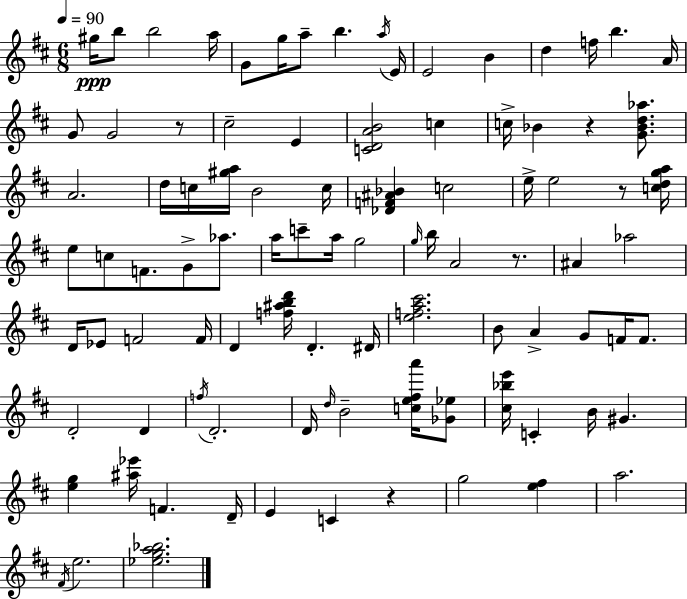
G#5/s B5/e B5/h A5/s G4/e G5/s A5/e B5/q. {A5/s} E4/s E4/h B4/q D5/q F5/s B5/q. A4/s G4/e G4/h R/e C#5/h E4/q [C4,D4,A4,B4]/h C5/q C5/s Bb4/q R/q [G4,Bb4,D5,Ab5]/e. A4/h. D5/s C5/s [G#5,A5]/s B4/h C5/s [Db4,F4,A#4,Bb4]/q C5/h E5/s E5/h R/e [C5,D5,G5,A5]/s E5/e C5/e F4/e. G4/e Ab5/e. A5/s C6/e A5/s G5/h {G5/s} B5/s A4/h R/e. A#4/q Ab5/h D4/s Eb4/e F4/h F4/s D4/q [F5,A#5,B5,D6]/s D4/q. D#4/s [E5,F5,A5,C#6]/h. B4/e A4/q G4/e F4/s F4/e. D4/h D4/q {F5/s} D4/h. D4/s {D5/s} B4/h [C5,E5,F#5,A6]/s [Gb4,Eb5]/e [C#5,Bb5,E6]/s C4/q B4/s G#4/q. [E5,G5]/q [A#5,Eb6]/s F4/q. D4/s E4/q C4/q R/q G5/h [E5,F#5]/q A5/h. {F#4/s} E5/h. [Eb5,G5,A5,Bb5]/h.